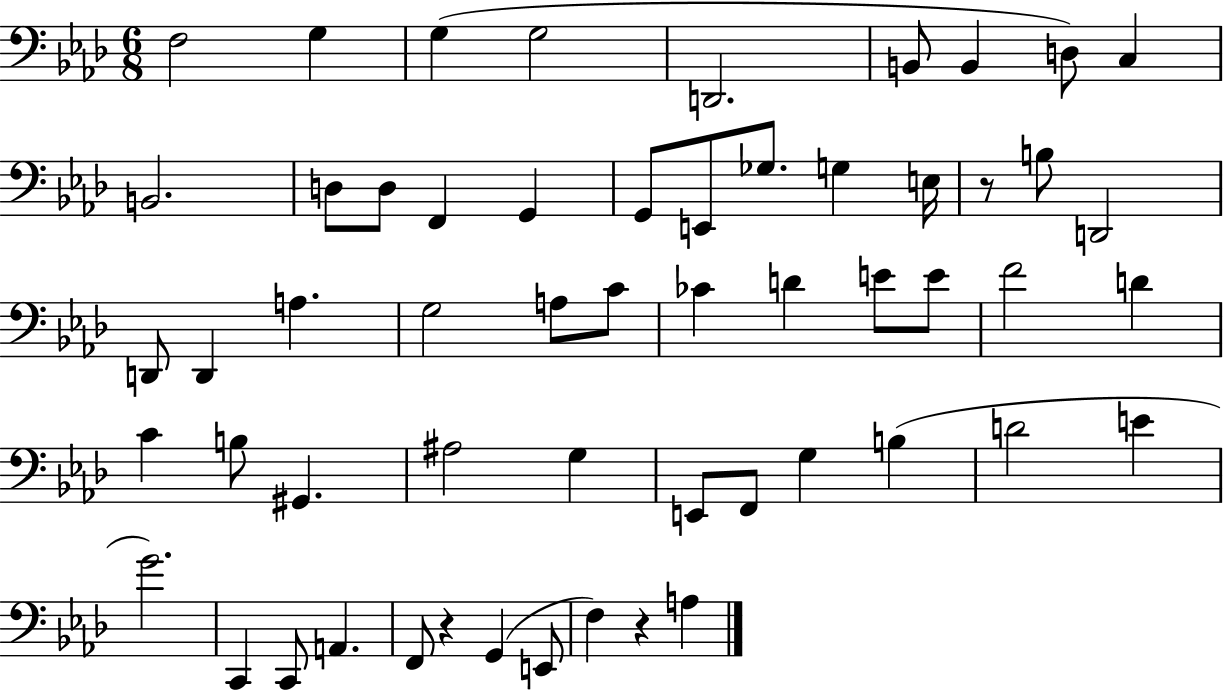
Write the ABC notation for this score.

X:1
T:
M:6/8
L:1/8
K:Ab clef=bass
F,4 G,2 | (G,2 G,4 | =D,,6 | =B,, =B,,2 =D,) C,2 |
=B,,6 | =D, =D, F,,2 G,,2 | G,, =E,, _G,3/2 =G,2 =E,/2 | z =B, =D,,4 |
=D,, =D,,2 =A,3 | G,4 =A, C | _C2 =D2 =E =E | F4 =D2 |
C2 =B, ^G,,3 | ^A,4 G,2 | =E,, F,, G,2 (=B,2 | =D4 =E2 |
G6) | C,,2 C,, =A,,3 | F,, z2 (G,,2 =E,, | F,2) z2 =A,2 |]